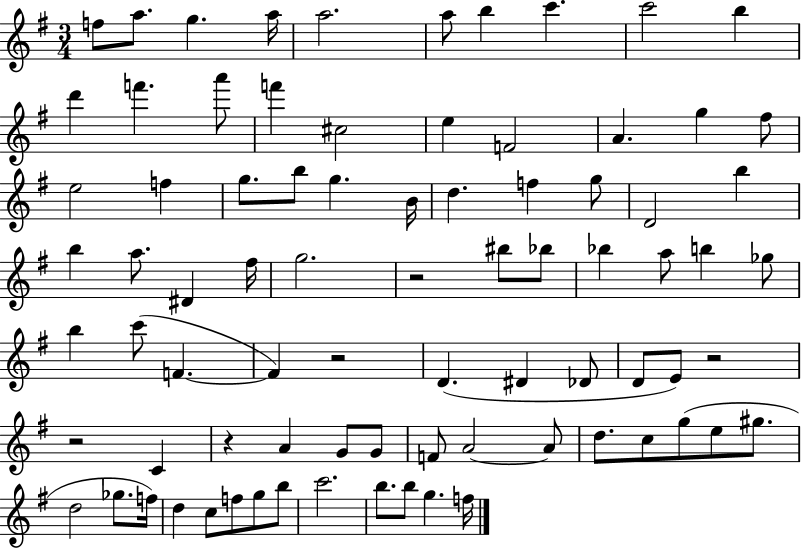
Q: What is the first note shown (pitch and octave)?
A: F5